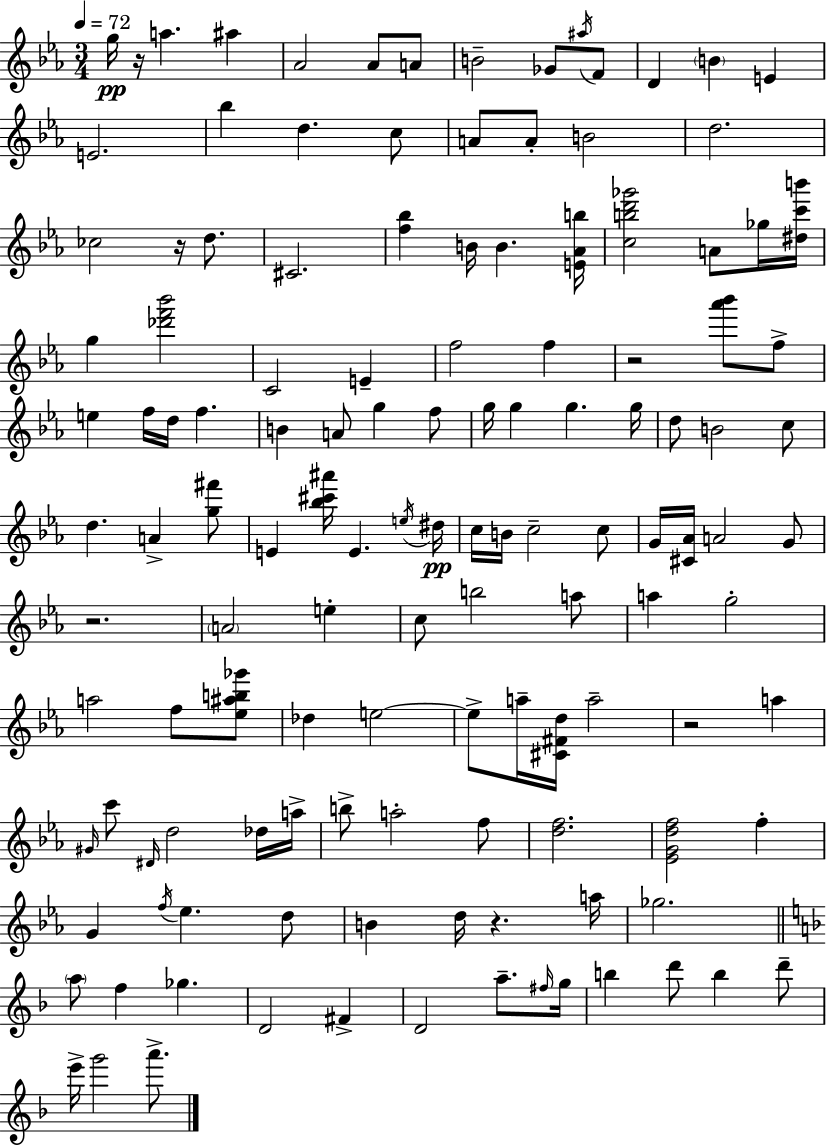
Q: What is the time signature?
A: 3/4